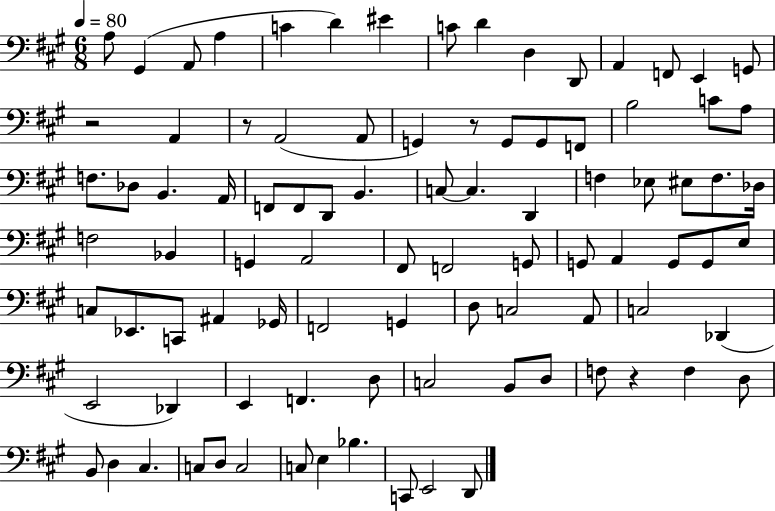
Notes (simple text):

A3/e G#2/q A2/e A3/q C4/q D4/q E#4/q C4/e D4/q D3/q D2/e A2/q F2/e E2/q G2/e R/h A2/q R/e A2/h A2/e G2/q R/e G2/e G2/e F2/e B3/h C4/e A3/e F3/e. Db3/e B2/q. A2/s F2/e F2/e D2/e B2/q. C3/e C3/q. D2/q F3/q Eb3/e E#3/e F3/e. Db3/s F3/h Bb2/q G2/q A2/h F#2/e F2/h G2/e G2/e A2/q G2/e G2/e E3/e C3/e Eb2/e. C2/e A#2/q Gb2/s F2/h G2/q D3/e C3/h A2/e C3/h Db2/q E2/h Db2/q E2/q F2/q. D3/e C3/h B2/e D3/e F3/e R/q F3/q D3/e B2/e D3/q C#3/q. C3/e D3/e C3/h C3/e E3/q Bb3/q. C2/e E2/h D2/e